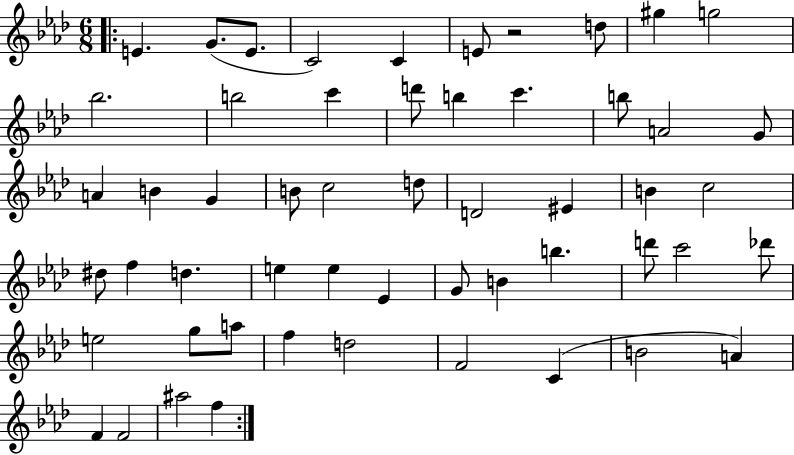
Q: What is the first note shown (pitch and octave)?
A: E4